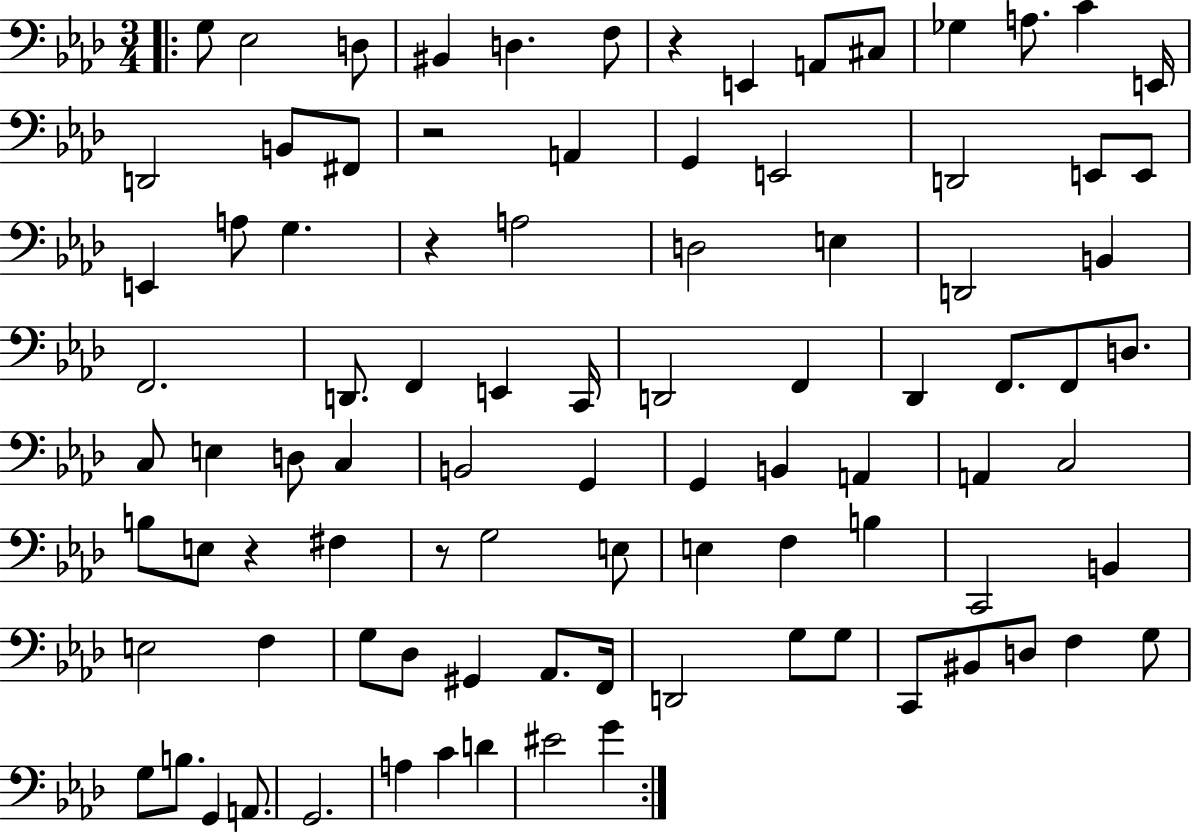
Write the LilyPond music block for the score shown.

{
  \clef bass
  \numericTimeSignature
  \time 3/4
  \key aes \major
  \repeat volta 2 { \bar ".|:" g8 ees2 d8 | bis,4 d4. f8 | r4 e,4 a,8 cis8 | ges4 a8. c'4 e,16 | \break d,2 b,8 fis,8 | r2 a,4 | g,4 e,2 | d,2 e,8 e,8 | \break e,4 a8 g4. | r4 a2 | d2 e4 | d,2 b,4 | \break f,2. | d,8. f,4 e,4 c,16 | d,2 f,4 | des,4 f,8. f,8 d8. | \break c8 e4 d8 c4 | b,2 g,4 | g,4 b,4 a,4 | a,4 c2 | \break b8 e8 r4 fis4 | r8 g2 e8 | e4 f4 b4 | c,2 b,4 | \break e2 f4 | g8 des8 gis,4 aes,8. f,16 | d,2 g8 g8 | c,8 bis,8 d8 f4 g8 | \break g8 b8. g,4 a,8. | g,2. | a4 c'4 d'4 | eis'2 g'4 | \break }
}